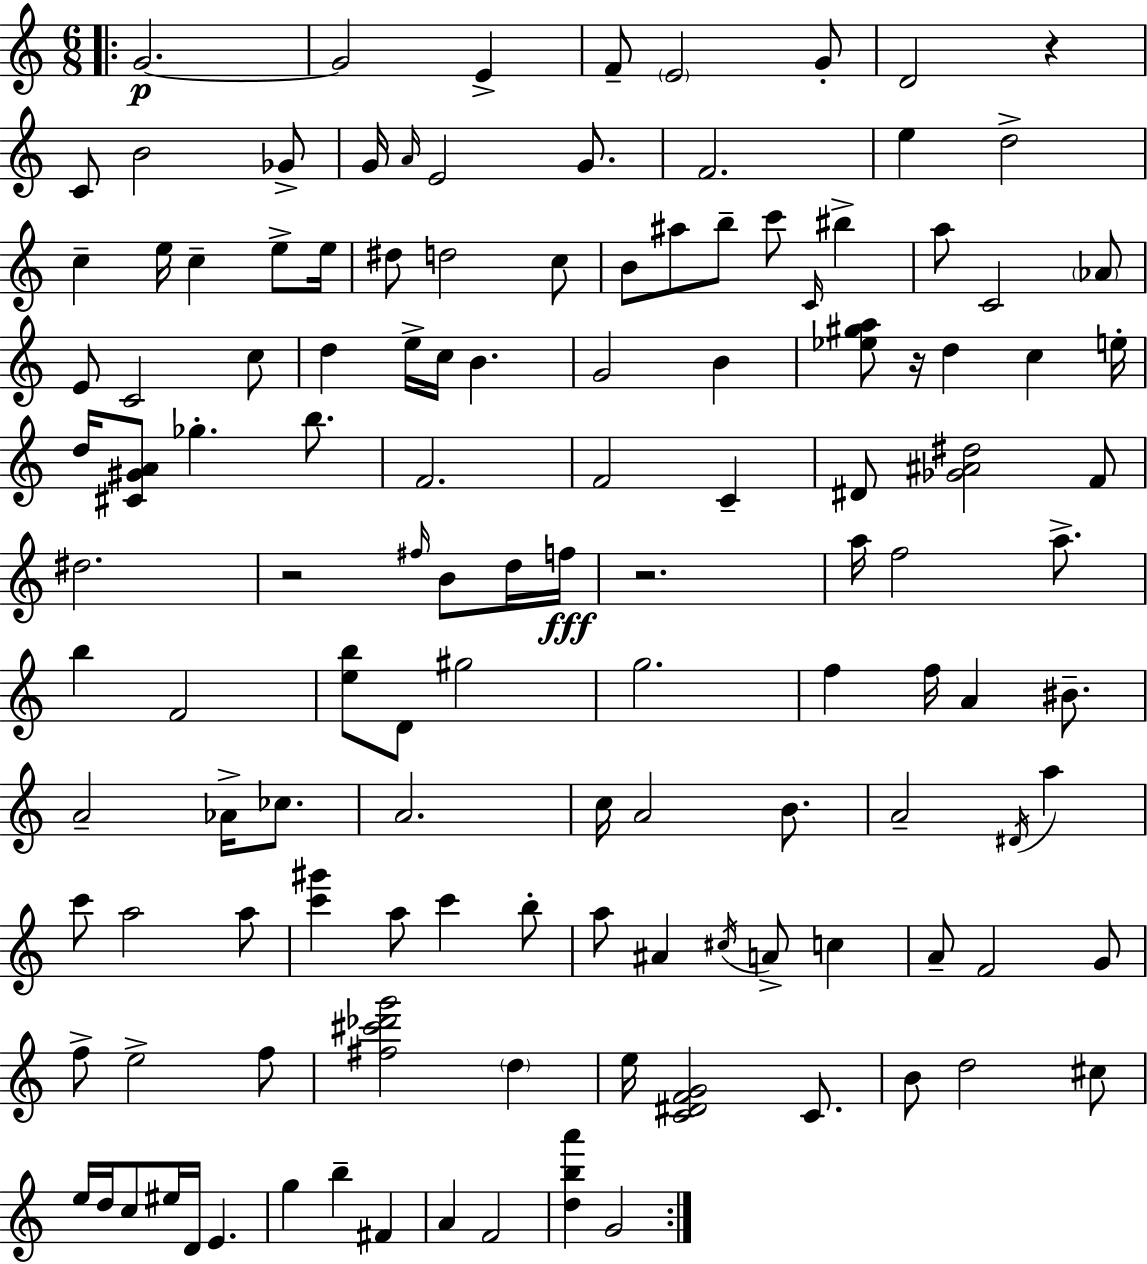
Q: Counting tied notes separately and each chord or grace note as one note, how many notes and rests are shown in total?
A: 128